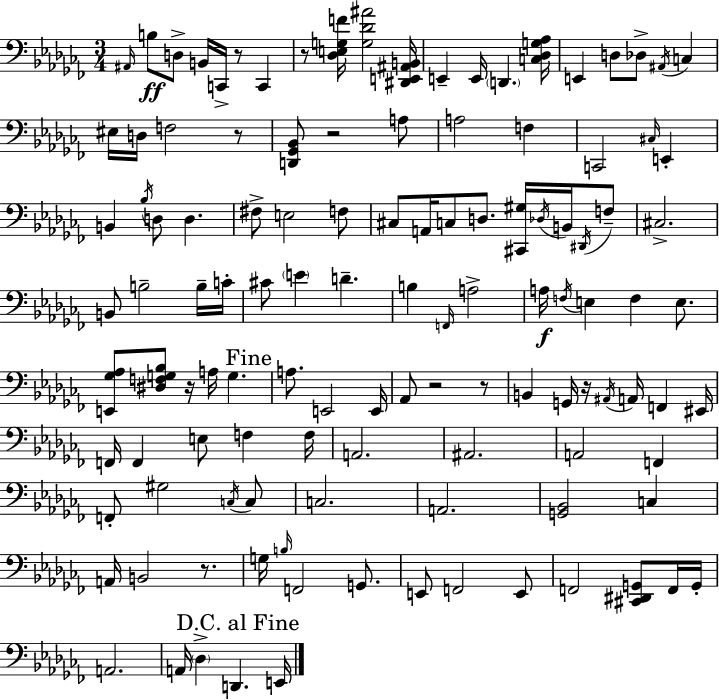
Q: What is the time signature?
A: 3/4